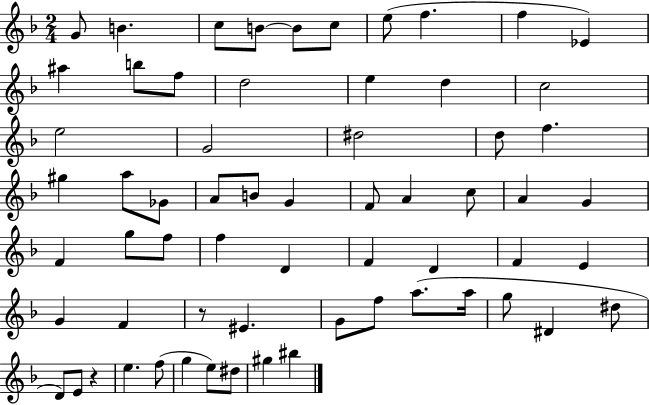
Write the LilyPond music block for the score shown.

{
  \clef treble
  \numericTimeSignature
  \time 2/4
  \key f \major
  g'8 b'4. | c''8 b'8~ b'8 c''8 | e''8( f''4. | f''4 ees'4) | \break ais''4 b''8 f''8 | d''2 | e''4 d''4 | c''2 | \break e''2 | g'2 | dis''2 | d''8 f''4. | \break gis''4 a''8 ges'8 | a'8 b'8 g'4 | f'8 a'4 c''8 | a'4 g'4 | \break f'4 g''8 f''8 | f''4 d'4 | f'4 d'4 | f'4 e'4 | \break g'4 f'4 | r8 eis'4. | g'8 f''8 a''8.( a''16 | g''8 dis'4 dis''8 | \break d'8) e'8 r4 | e''4. f''8( | g''4 e''8) dis''8 | gis''4 bis''4 | \break \bar "|."
}